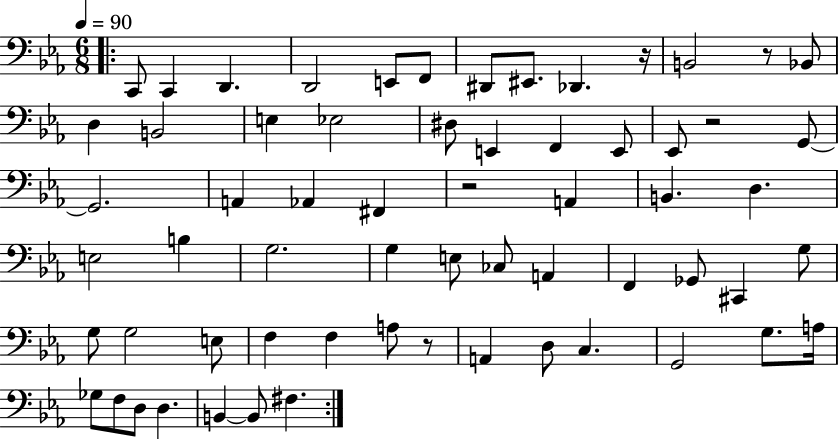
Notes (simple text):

C2/e C2/q D2/q. D2/h E2/e F2/e D#2/e E#2/e. Db2/q. R/s B2/h R/e Bb2/e D3/q B2/h E3/q Eb3/h D#3/e E2/q F2/q E2/e Eb2/e R/h G2/e G2/h. A2/q Ab2/q F#2/q R/h A2/q B2/q. D3/q. E3/h B3/q G3/h. G3/q E3/e Cb3/e A2/q F2/q Gb2/e C#2/q G3/e G3/e G3/h E3/e F3/q F3/q A3/e R/e A2/q D3/e C3/q. G2/h G3/e. A3/s Gb3/e F3/e D3/e D3/q. B2/q B2/e F#3/q.